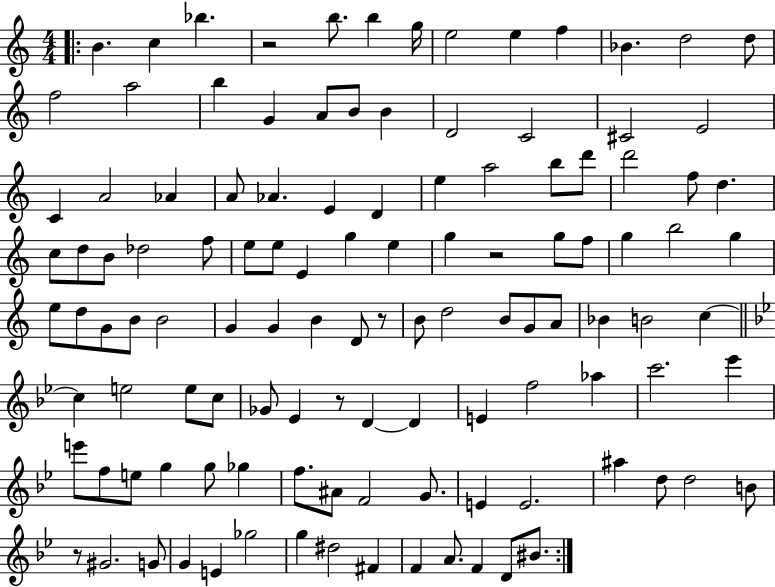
B4/q. C5/q Bb5/q. R/h B5/e. B5/q G5/s E5/h E5/q F5/q Bb4/q. D5/h D5/e F5/h A5/h B5/q G4/q A4/e B4/e B4/q D4/h C4/h C#4/h E4/h C4/q A4/h Ab4/q A4/e Ab4/q. E4/q D4/q E5/q A5/h B5/e D6/e D6/h F5/e D5/q. C5/e D5/e B4/e Db5/h F5/e E5/e E5/e E4/q G5/q E5/q G5/q R/h G5/e F5/e G5/q B5/h G5/q E5/e D5/e G4/e B4/e B4/h G4/q G4/q B4/q D4/e R/e B4/e D5/h B4/e G4/e A4/e Bb4/q B4/h C5/q C5/q E5/h E5/e C5/e Gb4/e Eb4/q R/e D4/q D4/q E4/q F5/h Ab5/q C6/h. Eb6/q E6/e F5/e E5/e G5/q G5/e Gb5/q F5/e. A#4/e F4/h G4/e. E4/q E4/h. A#5/q D5/e D5/h B4/e R/e G#4/h. G4/e G4/q E4/q Gb5/h G5/q D#5/h F#4/q F4/q A4/e. F4/q D4/e B#4/e.